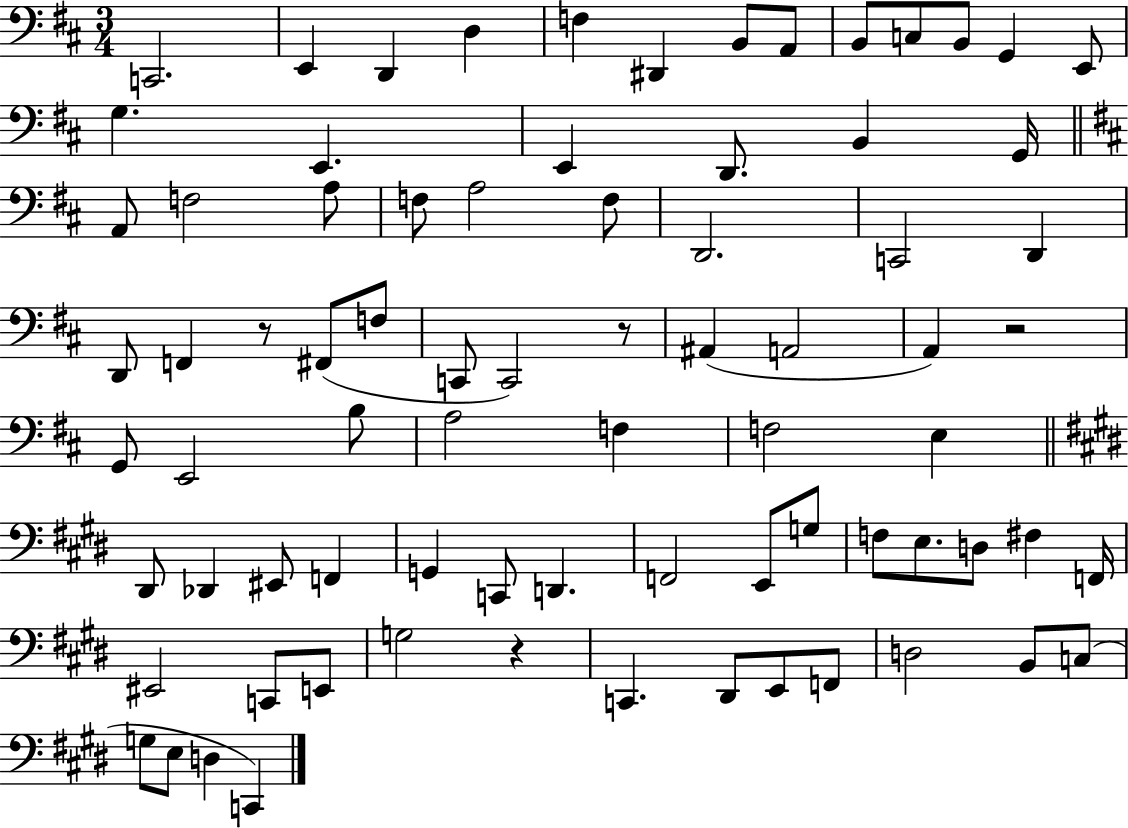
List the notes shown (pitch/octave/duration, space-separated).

C2/h. E2/q D2/q D3/q F3/q D#2/q B2/e A2/e B2/e C3/e B2/e G2/q E2/e G3/q. E2/q. E2/q D2/e. B2/q G2/s A2/e F3/h A3/e F3/e A3/h F3/e D2/h. C2/h D2/q D2/e F2/q R/e F#2/e F3/e C2/e C2/h R/e A#2/q A2/h A2/q R/h G2/e E2/h B3/e A3/h F3/q F3/h E3/q D#2/e Db2/q E#2/e F2/q G2/q C2/e D2/q. F2/h E2/e G3/e F3/e E3/e. D3/e F#3/q F2/s E#2/h C2/e E2/e G3/h R/q C2/q. D#2/e E2/e F2/e D3/h B2/e C3/e G3/e E3/e D3/q C2/q